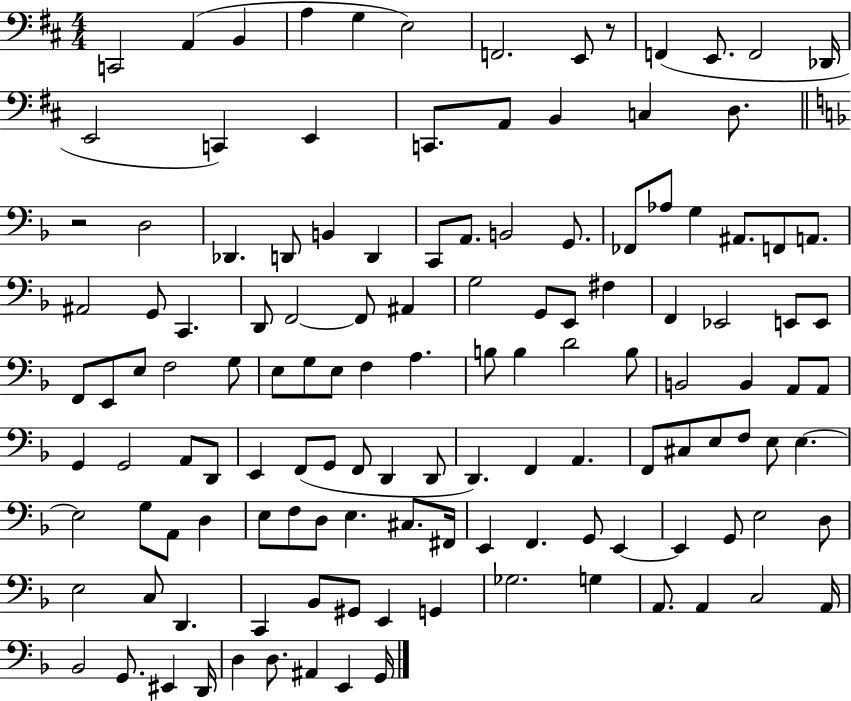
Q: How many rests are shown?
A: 2